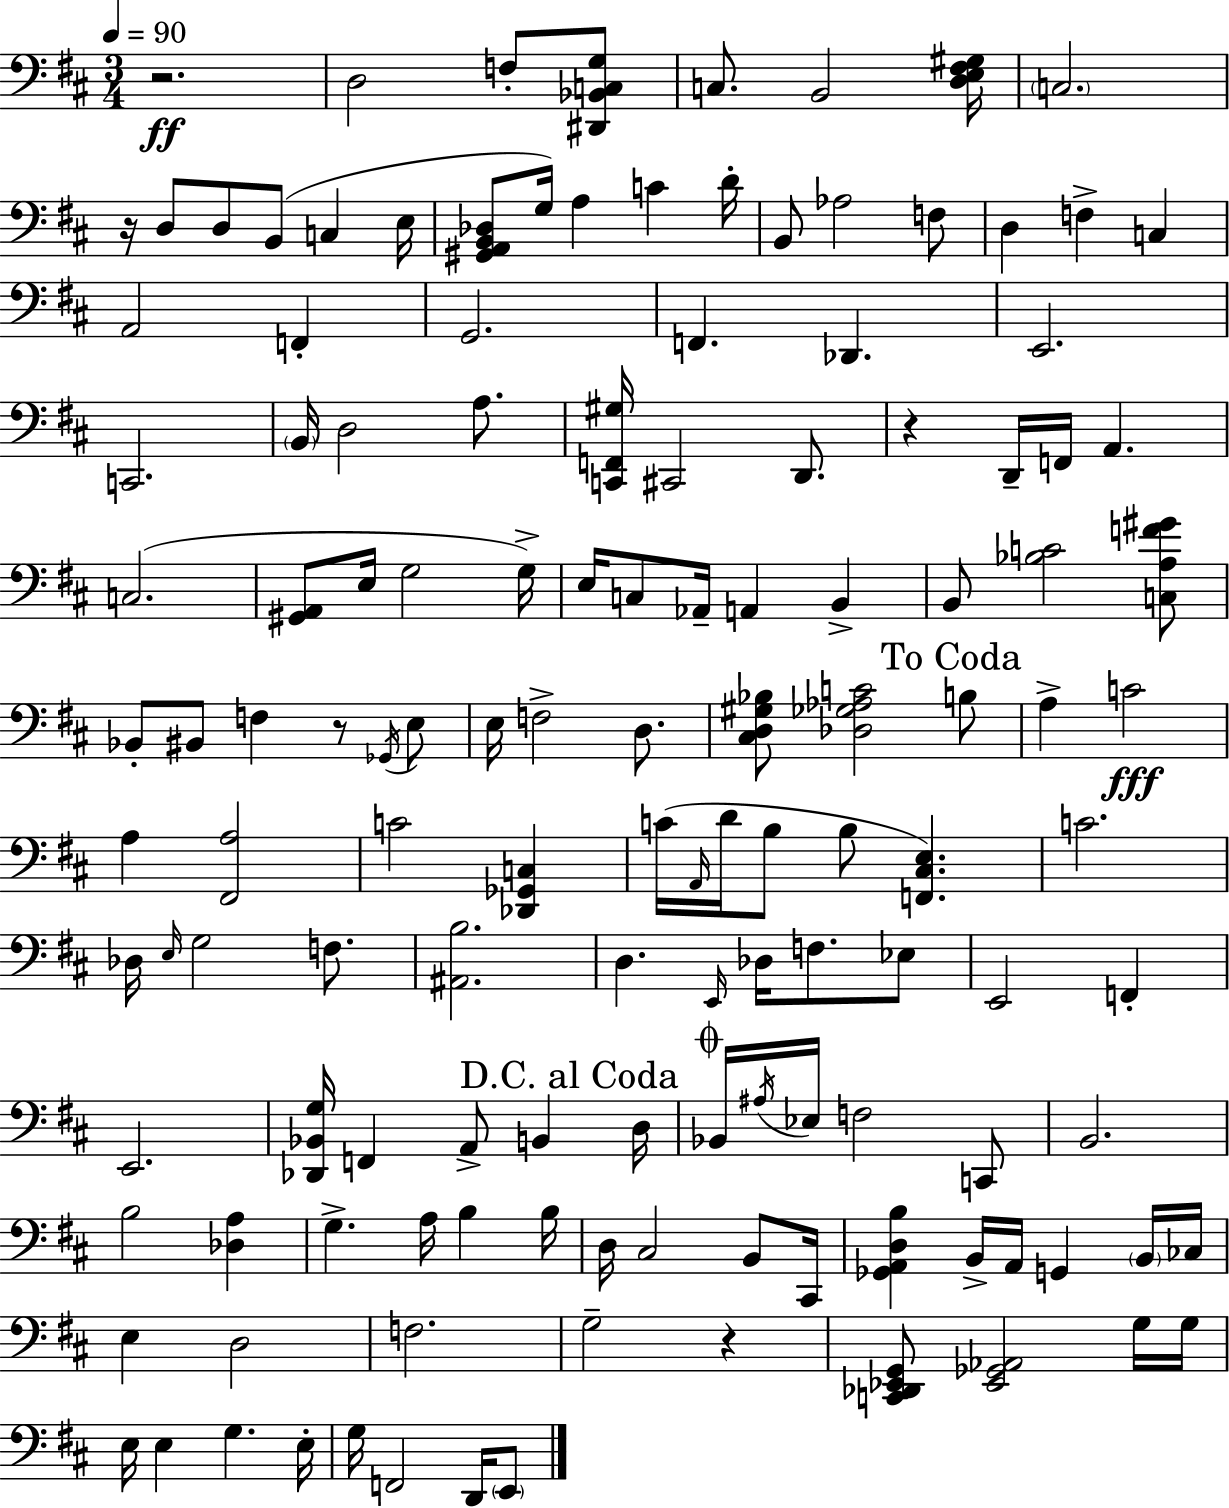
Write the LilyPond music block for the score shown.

{
  \clef bass
  \numericTimeSignature
  \time 3/4
  \key d \major
  \tempo 4 = 90
  r2.\ff | d2 f8-. <dis, bes, c g>8 | c8. b,2 <d e fis gis>16 | \parenthesize c2. | \break r16 d8 d8 b,8( c4 e16 | <gis, a, b, des>8 g16) a4 c'4 d'16-. | b,8 aes2 f8 | d4 f4-> c4 | \break a,2 f,4-. | g,2. | f,4. des,4. | e,2. | \break c,2. | \parenthesize b,16 d2 a8. | <c, f, gis>16 cis,2 d,8. | r4 d,16-- f,16 a,4. | \break c2.( | <gis, a,>8 e16 g2 g16->) | e16 c8 aes,16-- a,4 b,4-> | b,8 <bes c'>2 <c a f' gis'>8 | \break bes,8-. bis,8 f4 r8 \acciaccatura { ges,16 } e8 | e16 f2-> d8. | <cis d gis bes>8 <des ges aes c'>2 b8 | \once \override Score.RehearsalMark.break-visibility = #begin-of-line-invisible \once \override Score.RehearsalMark.self-alignment-X = #RIGHT \mark "To Coda" a4-> c'2\fff | \break a4 <fis, a>2 | c'2 <des, ges, c>4 | c'16( \grace { a,16 } d'16 b8 b8 <f, cis e>4.) | c'2. | \break des16 \grace { e16 } g2 f8. | <ais, b>2. | d4. \grace { e,16 } des16 f8. ees8 | e,2 f,4-. | \break e,2. | <des, bes, g>16 f,4 a,8-> b,4 d16 | \once \override Score.RehearsalMark.break-visibility = #begin-of-line-invisible \once \override Score.RehearsalMark.self-alignment-X = #RIGHT \mark "D.C. al Coda" <>^\markup { \musicglyph "scripts.coda" } bes,16 \acciaccatura { ais16 } ees16 f2 c,8 | b,2. | \break b2 <des a>4 | g4.-> a16 b4 b16 | d16 cis2 b,8 cis,16 | <ges, a, d b>4 b,16-> a,16 g,4 \parenthesize b,16 ces16 | \break e4 d2 | f2. | g2-- r4 | <c, des, ees, g,>8 <ees, ges, aes,>2 g16 g16 | \break e16 e4 g4. e16-. | g16 f,2 d,16 \parenthesize e,8 | \bar "|."
}